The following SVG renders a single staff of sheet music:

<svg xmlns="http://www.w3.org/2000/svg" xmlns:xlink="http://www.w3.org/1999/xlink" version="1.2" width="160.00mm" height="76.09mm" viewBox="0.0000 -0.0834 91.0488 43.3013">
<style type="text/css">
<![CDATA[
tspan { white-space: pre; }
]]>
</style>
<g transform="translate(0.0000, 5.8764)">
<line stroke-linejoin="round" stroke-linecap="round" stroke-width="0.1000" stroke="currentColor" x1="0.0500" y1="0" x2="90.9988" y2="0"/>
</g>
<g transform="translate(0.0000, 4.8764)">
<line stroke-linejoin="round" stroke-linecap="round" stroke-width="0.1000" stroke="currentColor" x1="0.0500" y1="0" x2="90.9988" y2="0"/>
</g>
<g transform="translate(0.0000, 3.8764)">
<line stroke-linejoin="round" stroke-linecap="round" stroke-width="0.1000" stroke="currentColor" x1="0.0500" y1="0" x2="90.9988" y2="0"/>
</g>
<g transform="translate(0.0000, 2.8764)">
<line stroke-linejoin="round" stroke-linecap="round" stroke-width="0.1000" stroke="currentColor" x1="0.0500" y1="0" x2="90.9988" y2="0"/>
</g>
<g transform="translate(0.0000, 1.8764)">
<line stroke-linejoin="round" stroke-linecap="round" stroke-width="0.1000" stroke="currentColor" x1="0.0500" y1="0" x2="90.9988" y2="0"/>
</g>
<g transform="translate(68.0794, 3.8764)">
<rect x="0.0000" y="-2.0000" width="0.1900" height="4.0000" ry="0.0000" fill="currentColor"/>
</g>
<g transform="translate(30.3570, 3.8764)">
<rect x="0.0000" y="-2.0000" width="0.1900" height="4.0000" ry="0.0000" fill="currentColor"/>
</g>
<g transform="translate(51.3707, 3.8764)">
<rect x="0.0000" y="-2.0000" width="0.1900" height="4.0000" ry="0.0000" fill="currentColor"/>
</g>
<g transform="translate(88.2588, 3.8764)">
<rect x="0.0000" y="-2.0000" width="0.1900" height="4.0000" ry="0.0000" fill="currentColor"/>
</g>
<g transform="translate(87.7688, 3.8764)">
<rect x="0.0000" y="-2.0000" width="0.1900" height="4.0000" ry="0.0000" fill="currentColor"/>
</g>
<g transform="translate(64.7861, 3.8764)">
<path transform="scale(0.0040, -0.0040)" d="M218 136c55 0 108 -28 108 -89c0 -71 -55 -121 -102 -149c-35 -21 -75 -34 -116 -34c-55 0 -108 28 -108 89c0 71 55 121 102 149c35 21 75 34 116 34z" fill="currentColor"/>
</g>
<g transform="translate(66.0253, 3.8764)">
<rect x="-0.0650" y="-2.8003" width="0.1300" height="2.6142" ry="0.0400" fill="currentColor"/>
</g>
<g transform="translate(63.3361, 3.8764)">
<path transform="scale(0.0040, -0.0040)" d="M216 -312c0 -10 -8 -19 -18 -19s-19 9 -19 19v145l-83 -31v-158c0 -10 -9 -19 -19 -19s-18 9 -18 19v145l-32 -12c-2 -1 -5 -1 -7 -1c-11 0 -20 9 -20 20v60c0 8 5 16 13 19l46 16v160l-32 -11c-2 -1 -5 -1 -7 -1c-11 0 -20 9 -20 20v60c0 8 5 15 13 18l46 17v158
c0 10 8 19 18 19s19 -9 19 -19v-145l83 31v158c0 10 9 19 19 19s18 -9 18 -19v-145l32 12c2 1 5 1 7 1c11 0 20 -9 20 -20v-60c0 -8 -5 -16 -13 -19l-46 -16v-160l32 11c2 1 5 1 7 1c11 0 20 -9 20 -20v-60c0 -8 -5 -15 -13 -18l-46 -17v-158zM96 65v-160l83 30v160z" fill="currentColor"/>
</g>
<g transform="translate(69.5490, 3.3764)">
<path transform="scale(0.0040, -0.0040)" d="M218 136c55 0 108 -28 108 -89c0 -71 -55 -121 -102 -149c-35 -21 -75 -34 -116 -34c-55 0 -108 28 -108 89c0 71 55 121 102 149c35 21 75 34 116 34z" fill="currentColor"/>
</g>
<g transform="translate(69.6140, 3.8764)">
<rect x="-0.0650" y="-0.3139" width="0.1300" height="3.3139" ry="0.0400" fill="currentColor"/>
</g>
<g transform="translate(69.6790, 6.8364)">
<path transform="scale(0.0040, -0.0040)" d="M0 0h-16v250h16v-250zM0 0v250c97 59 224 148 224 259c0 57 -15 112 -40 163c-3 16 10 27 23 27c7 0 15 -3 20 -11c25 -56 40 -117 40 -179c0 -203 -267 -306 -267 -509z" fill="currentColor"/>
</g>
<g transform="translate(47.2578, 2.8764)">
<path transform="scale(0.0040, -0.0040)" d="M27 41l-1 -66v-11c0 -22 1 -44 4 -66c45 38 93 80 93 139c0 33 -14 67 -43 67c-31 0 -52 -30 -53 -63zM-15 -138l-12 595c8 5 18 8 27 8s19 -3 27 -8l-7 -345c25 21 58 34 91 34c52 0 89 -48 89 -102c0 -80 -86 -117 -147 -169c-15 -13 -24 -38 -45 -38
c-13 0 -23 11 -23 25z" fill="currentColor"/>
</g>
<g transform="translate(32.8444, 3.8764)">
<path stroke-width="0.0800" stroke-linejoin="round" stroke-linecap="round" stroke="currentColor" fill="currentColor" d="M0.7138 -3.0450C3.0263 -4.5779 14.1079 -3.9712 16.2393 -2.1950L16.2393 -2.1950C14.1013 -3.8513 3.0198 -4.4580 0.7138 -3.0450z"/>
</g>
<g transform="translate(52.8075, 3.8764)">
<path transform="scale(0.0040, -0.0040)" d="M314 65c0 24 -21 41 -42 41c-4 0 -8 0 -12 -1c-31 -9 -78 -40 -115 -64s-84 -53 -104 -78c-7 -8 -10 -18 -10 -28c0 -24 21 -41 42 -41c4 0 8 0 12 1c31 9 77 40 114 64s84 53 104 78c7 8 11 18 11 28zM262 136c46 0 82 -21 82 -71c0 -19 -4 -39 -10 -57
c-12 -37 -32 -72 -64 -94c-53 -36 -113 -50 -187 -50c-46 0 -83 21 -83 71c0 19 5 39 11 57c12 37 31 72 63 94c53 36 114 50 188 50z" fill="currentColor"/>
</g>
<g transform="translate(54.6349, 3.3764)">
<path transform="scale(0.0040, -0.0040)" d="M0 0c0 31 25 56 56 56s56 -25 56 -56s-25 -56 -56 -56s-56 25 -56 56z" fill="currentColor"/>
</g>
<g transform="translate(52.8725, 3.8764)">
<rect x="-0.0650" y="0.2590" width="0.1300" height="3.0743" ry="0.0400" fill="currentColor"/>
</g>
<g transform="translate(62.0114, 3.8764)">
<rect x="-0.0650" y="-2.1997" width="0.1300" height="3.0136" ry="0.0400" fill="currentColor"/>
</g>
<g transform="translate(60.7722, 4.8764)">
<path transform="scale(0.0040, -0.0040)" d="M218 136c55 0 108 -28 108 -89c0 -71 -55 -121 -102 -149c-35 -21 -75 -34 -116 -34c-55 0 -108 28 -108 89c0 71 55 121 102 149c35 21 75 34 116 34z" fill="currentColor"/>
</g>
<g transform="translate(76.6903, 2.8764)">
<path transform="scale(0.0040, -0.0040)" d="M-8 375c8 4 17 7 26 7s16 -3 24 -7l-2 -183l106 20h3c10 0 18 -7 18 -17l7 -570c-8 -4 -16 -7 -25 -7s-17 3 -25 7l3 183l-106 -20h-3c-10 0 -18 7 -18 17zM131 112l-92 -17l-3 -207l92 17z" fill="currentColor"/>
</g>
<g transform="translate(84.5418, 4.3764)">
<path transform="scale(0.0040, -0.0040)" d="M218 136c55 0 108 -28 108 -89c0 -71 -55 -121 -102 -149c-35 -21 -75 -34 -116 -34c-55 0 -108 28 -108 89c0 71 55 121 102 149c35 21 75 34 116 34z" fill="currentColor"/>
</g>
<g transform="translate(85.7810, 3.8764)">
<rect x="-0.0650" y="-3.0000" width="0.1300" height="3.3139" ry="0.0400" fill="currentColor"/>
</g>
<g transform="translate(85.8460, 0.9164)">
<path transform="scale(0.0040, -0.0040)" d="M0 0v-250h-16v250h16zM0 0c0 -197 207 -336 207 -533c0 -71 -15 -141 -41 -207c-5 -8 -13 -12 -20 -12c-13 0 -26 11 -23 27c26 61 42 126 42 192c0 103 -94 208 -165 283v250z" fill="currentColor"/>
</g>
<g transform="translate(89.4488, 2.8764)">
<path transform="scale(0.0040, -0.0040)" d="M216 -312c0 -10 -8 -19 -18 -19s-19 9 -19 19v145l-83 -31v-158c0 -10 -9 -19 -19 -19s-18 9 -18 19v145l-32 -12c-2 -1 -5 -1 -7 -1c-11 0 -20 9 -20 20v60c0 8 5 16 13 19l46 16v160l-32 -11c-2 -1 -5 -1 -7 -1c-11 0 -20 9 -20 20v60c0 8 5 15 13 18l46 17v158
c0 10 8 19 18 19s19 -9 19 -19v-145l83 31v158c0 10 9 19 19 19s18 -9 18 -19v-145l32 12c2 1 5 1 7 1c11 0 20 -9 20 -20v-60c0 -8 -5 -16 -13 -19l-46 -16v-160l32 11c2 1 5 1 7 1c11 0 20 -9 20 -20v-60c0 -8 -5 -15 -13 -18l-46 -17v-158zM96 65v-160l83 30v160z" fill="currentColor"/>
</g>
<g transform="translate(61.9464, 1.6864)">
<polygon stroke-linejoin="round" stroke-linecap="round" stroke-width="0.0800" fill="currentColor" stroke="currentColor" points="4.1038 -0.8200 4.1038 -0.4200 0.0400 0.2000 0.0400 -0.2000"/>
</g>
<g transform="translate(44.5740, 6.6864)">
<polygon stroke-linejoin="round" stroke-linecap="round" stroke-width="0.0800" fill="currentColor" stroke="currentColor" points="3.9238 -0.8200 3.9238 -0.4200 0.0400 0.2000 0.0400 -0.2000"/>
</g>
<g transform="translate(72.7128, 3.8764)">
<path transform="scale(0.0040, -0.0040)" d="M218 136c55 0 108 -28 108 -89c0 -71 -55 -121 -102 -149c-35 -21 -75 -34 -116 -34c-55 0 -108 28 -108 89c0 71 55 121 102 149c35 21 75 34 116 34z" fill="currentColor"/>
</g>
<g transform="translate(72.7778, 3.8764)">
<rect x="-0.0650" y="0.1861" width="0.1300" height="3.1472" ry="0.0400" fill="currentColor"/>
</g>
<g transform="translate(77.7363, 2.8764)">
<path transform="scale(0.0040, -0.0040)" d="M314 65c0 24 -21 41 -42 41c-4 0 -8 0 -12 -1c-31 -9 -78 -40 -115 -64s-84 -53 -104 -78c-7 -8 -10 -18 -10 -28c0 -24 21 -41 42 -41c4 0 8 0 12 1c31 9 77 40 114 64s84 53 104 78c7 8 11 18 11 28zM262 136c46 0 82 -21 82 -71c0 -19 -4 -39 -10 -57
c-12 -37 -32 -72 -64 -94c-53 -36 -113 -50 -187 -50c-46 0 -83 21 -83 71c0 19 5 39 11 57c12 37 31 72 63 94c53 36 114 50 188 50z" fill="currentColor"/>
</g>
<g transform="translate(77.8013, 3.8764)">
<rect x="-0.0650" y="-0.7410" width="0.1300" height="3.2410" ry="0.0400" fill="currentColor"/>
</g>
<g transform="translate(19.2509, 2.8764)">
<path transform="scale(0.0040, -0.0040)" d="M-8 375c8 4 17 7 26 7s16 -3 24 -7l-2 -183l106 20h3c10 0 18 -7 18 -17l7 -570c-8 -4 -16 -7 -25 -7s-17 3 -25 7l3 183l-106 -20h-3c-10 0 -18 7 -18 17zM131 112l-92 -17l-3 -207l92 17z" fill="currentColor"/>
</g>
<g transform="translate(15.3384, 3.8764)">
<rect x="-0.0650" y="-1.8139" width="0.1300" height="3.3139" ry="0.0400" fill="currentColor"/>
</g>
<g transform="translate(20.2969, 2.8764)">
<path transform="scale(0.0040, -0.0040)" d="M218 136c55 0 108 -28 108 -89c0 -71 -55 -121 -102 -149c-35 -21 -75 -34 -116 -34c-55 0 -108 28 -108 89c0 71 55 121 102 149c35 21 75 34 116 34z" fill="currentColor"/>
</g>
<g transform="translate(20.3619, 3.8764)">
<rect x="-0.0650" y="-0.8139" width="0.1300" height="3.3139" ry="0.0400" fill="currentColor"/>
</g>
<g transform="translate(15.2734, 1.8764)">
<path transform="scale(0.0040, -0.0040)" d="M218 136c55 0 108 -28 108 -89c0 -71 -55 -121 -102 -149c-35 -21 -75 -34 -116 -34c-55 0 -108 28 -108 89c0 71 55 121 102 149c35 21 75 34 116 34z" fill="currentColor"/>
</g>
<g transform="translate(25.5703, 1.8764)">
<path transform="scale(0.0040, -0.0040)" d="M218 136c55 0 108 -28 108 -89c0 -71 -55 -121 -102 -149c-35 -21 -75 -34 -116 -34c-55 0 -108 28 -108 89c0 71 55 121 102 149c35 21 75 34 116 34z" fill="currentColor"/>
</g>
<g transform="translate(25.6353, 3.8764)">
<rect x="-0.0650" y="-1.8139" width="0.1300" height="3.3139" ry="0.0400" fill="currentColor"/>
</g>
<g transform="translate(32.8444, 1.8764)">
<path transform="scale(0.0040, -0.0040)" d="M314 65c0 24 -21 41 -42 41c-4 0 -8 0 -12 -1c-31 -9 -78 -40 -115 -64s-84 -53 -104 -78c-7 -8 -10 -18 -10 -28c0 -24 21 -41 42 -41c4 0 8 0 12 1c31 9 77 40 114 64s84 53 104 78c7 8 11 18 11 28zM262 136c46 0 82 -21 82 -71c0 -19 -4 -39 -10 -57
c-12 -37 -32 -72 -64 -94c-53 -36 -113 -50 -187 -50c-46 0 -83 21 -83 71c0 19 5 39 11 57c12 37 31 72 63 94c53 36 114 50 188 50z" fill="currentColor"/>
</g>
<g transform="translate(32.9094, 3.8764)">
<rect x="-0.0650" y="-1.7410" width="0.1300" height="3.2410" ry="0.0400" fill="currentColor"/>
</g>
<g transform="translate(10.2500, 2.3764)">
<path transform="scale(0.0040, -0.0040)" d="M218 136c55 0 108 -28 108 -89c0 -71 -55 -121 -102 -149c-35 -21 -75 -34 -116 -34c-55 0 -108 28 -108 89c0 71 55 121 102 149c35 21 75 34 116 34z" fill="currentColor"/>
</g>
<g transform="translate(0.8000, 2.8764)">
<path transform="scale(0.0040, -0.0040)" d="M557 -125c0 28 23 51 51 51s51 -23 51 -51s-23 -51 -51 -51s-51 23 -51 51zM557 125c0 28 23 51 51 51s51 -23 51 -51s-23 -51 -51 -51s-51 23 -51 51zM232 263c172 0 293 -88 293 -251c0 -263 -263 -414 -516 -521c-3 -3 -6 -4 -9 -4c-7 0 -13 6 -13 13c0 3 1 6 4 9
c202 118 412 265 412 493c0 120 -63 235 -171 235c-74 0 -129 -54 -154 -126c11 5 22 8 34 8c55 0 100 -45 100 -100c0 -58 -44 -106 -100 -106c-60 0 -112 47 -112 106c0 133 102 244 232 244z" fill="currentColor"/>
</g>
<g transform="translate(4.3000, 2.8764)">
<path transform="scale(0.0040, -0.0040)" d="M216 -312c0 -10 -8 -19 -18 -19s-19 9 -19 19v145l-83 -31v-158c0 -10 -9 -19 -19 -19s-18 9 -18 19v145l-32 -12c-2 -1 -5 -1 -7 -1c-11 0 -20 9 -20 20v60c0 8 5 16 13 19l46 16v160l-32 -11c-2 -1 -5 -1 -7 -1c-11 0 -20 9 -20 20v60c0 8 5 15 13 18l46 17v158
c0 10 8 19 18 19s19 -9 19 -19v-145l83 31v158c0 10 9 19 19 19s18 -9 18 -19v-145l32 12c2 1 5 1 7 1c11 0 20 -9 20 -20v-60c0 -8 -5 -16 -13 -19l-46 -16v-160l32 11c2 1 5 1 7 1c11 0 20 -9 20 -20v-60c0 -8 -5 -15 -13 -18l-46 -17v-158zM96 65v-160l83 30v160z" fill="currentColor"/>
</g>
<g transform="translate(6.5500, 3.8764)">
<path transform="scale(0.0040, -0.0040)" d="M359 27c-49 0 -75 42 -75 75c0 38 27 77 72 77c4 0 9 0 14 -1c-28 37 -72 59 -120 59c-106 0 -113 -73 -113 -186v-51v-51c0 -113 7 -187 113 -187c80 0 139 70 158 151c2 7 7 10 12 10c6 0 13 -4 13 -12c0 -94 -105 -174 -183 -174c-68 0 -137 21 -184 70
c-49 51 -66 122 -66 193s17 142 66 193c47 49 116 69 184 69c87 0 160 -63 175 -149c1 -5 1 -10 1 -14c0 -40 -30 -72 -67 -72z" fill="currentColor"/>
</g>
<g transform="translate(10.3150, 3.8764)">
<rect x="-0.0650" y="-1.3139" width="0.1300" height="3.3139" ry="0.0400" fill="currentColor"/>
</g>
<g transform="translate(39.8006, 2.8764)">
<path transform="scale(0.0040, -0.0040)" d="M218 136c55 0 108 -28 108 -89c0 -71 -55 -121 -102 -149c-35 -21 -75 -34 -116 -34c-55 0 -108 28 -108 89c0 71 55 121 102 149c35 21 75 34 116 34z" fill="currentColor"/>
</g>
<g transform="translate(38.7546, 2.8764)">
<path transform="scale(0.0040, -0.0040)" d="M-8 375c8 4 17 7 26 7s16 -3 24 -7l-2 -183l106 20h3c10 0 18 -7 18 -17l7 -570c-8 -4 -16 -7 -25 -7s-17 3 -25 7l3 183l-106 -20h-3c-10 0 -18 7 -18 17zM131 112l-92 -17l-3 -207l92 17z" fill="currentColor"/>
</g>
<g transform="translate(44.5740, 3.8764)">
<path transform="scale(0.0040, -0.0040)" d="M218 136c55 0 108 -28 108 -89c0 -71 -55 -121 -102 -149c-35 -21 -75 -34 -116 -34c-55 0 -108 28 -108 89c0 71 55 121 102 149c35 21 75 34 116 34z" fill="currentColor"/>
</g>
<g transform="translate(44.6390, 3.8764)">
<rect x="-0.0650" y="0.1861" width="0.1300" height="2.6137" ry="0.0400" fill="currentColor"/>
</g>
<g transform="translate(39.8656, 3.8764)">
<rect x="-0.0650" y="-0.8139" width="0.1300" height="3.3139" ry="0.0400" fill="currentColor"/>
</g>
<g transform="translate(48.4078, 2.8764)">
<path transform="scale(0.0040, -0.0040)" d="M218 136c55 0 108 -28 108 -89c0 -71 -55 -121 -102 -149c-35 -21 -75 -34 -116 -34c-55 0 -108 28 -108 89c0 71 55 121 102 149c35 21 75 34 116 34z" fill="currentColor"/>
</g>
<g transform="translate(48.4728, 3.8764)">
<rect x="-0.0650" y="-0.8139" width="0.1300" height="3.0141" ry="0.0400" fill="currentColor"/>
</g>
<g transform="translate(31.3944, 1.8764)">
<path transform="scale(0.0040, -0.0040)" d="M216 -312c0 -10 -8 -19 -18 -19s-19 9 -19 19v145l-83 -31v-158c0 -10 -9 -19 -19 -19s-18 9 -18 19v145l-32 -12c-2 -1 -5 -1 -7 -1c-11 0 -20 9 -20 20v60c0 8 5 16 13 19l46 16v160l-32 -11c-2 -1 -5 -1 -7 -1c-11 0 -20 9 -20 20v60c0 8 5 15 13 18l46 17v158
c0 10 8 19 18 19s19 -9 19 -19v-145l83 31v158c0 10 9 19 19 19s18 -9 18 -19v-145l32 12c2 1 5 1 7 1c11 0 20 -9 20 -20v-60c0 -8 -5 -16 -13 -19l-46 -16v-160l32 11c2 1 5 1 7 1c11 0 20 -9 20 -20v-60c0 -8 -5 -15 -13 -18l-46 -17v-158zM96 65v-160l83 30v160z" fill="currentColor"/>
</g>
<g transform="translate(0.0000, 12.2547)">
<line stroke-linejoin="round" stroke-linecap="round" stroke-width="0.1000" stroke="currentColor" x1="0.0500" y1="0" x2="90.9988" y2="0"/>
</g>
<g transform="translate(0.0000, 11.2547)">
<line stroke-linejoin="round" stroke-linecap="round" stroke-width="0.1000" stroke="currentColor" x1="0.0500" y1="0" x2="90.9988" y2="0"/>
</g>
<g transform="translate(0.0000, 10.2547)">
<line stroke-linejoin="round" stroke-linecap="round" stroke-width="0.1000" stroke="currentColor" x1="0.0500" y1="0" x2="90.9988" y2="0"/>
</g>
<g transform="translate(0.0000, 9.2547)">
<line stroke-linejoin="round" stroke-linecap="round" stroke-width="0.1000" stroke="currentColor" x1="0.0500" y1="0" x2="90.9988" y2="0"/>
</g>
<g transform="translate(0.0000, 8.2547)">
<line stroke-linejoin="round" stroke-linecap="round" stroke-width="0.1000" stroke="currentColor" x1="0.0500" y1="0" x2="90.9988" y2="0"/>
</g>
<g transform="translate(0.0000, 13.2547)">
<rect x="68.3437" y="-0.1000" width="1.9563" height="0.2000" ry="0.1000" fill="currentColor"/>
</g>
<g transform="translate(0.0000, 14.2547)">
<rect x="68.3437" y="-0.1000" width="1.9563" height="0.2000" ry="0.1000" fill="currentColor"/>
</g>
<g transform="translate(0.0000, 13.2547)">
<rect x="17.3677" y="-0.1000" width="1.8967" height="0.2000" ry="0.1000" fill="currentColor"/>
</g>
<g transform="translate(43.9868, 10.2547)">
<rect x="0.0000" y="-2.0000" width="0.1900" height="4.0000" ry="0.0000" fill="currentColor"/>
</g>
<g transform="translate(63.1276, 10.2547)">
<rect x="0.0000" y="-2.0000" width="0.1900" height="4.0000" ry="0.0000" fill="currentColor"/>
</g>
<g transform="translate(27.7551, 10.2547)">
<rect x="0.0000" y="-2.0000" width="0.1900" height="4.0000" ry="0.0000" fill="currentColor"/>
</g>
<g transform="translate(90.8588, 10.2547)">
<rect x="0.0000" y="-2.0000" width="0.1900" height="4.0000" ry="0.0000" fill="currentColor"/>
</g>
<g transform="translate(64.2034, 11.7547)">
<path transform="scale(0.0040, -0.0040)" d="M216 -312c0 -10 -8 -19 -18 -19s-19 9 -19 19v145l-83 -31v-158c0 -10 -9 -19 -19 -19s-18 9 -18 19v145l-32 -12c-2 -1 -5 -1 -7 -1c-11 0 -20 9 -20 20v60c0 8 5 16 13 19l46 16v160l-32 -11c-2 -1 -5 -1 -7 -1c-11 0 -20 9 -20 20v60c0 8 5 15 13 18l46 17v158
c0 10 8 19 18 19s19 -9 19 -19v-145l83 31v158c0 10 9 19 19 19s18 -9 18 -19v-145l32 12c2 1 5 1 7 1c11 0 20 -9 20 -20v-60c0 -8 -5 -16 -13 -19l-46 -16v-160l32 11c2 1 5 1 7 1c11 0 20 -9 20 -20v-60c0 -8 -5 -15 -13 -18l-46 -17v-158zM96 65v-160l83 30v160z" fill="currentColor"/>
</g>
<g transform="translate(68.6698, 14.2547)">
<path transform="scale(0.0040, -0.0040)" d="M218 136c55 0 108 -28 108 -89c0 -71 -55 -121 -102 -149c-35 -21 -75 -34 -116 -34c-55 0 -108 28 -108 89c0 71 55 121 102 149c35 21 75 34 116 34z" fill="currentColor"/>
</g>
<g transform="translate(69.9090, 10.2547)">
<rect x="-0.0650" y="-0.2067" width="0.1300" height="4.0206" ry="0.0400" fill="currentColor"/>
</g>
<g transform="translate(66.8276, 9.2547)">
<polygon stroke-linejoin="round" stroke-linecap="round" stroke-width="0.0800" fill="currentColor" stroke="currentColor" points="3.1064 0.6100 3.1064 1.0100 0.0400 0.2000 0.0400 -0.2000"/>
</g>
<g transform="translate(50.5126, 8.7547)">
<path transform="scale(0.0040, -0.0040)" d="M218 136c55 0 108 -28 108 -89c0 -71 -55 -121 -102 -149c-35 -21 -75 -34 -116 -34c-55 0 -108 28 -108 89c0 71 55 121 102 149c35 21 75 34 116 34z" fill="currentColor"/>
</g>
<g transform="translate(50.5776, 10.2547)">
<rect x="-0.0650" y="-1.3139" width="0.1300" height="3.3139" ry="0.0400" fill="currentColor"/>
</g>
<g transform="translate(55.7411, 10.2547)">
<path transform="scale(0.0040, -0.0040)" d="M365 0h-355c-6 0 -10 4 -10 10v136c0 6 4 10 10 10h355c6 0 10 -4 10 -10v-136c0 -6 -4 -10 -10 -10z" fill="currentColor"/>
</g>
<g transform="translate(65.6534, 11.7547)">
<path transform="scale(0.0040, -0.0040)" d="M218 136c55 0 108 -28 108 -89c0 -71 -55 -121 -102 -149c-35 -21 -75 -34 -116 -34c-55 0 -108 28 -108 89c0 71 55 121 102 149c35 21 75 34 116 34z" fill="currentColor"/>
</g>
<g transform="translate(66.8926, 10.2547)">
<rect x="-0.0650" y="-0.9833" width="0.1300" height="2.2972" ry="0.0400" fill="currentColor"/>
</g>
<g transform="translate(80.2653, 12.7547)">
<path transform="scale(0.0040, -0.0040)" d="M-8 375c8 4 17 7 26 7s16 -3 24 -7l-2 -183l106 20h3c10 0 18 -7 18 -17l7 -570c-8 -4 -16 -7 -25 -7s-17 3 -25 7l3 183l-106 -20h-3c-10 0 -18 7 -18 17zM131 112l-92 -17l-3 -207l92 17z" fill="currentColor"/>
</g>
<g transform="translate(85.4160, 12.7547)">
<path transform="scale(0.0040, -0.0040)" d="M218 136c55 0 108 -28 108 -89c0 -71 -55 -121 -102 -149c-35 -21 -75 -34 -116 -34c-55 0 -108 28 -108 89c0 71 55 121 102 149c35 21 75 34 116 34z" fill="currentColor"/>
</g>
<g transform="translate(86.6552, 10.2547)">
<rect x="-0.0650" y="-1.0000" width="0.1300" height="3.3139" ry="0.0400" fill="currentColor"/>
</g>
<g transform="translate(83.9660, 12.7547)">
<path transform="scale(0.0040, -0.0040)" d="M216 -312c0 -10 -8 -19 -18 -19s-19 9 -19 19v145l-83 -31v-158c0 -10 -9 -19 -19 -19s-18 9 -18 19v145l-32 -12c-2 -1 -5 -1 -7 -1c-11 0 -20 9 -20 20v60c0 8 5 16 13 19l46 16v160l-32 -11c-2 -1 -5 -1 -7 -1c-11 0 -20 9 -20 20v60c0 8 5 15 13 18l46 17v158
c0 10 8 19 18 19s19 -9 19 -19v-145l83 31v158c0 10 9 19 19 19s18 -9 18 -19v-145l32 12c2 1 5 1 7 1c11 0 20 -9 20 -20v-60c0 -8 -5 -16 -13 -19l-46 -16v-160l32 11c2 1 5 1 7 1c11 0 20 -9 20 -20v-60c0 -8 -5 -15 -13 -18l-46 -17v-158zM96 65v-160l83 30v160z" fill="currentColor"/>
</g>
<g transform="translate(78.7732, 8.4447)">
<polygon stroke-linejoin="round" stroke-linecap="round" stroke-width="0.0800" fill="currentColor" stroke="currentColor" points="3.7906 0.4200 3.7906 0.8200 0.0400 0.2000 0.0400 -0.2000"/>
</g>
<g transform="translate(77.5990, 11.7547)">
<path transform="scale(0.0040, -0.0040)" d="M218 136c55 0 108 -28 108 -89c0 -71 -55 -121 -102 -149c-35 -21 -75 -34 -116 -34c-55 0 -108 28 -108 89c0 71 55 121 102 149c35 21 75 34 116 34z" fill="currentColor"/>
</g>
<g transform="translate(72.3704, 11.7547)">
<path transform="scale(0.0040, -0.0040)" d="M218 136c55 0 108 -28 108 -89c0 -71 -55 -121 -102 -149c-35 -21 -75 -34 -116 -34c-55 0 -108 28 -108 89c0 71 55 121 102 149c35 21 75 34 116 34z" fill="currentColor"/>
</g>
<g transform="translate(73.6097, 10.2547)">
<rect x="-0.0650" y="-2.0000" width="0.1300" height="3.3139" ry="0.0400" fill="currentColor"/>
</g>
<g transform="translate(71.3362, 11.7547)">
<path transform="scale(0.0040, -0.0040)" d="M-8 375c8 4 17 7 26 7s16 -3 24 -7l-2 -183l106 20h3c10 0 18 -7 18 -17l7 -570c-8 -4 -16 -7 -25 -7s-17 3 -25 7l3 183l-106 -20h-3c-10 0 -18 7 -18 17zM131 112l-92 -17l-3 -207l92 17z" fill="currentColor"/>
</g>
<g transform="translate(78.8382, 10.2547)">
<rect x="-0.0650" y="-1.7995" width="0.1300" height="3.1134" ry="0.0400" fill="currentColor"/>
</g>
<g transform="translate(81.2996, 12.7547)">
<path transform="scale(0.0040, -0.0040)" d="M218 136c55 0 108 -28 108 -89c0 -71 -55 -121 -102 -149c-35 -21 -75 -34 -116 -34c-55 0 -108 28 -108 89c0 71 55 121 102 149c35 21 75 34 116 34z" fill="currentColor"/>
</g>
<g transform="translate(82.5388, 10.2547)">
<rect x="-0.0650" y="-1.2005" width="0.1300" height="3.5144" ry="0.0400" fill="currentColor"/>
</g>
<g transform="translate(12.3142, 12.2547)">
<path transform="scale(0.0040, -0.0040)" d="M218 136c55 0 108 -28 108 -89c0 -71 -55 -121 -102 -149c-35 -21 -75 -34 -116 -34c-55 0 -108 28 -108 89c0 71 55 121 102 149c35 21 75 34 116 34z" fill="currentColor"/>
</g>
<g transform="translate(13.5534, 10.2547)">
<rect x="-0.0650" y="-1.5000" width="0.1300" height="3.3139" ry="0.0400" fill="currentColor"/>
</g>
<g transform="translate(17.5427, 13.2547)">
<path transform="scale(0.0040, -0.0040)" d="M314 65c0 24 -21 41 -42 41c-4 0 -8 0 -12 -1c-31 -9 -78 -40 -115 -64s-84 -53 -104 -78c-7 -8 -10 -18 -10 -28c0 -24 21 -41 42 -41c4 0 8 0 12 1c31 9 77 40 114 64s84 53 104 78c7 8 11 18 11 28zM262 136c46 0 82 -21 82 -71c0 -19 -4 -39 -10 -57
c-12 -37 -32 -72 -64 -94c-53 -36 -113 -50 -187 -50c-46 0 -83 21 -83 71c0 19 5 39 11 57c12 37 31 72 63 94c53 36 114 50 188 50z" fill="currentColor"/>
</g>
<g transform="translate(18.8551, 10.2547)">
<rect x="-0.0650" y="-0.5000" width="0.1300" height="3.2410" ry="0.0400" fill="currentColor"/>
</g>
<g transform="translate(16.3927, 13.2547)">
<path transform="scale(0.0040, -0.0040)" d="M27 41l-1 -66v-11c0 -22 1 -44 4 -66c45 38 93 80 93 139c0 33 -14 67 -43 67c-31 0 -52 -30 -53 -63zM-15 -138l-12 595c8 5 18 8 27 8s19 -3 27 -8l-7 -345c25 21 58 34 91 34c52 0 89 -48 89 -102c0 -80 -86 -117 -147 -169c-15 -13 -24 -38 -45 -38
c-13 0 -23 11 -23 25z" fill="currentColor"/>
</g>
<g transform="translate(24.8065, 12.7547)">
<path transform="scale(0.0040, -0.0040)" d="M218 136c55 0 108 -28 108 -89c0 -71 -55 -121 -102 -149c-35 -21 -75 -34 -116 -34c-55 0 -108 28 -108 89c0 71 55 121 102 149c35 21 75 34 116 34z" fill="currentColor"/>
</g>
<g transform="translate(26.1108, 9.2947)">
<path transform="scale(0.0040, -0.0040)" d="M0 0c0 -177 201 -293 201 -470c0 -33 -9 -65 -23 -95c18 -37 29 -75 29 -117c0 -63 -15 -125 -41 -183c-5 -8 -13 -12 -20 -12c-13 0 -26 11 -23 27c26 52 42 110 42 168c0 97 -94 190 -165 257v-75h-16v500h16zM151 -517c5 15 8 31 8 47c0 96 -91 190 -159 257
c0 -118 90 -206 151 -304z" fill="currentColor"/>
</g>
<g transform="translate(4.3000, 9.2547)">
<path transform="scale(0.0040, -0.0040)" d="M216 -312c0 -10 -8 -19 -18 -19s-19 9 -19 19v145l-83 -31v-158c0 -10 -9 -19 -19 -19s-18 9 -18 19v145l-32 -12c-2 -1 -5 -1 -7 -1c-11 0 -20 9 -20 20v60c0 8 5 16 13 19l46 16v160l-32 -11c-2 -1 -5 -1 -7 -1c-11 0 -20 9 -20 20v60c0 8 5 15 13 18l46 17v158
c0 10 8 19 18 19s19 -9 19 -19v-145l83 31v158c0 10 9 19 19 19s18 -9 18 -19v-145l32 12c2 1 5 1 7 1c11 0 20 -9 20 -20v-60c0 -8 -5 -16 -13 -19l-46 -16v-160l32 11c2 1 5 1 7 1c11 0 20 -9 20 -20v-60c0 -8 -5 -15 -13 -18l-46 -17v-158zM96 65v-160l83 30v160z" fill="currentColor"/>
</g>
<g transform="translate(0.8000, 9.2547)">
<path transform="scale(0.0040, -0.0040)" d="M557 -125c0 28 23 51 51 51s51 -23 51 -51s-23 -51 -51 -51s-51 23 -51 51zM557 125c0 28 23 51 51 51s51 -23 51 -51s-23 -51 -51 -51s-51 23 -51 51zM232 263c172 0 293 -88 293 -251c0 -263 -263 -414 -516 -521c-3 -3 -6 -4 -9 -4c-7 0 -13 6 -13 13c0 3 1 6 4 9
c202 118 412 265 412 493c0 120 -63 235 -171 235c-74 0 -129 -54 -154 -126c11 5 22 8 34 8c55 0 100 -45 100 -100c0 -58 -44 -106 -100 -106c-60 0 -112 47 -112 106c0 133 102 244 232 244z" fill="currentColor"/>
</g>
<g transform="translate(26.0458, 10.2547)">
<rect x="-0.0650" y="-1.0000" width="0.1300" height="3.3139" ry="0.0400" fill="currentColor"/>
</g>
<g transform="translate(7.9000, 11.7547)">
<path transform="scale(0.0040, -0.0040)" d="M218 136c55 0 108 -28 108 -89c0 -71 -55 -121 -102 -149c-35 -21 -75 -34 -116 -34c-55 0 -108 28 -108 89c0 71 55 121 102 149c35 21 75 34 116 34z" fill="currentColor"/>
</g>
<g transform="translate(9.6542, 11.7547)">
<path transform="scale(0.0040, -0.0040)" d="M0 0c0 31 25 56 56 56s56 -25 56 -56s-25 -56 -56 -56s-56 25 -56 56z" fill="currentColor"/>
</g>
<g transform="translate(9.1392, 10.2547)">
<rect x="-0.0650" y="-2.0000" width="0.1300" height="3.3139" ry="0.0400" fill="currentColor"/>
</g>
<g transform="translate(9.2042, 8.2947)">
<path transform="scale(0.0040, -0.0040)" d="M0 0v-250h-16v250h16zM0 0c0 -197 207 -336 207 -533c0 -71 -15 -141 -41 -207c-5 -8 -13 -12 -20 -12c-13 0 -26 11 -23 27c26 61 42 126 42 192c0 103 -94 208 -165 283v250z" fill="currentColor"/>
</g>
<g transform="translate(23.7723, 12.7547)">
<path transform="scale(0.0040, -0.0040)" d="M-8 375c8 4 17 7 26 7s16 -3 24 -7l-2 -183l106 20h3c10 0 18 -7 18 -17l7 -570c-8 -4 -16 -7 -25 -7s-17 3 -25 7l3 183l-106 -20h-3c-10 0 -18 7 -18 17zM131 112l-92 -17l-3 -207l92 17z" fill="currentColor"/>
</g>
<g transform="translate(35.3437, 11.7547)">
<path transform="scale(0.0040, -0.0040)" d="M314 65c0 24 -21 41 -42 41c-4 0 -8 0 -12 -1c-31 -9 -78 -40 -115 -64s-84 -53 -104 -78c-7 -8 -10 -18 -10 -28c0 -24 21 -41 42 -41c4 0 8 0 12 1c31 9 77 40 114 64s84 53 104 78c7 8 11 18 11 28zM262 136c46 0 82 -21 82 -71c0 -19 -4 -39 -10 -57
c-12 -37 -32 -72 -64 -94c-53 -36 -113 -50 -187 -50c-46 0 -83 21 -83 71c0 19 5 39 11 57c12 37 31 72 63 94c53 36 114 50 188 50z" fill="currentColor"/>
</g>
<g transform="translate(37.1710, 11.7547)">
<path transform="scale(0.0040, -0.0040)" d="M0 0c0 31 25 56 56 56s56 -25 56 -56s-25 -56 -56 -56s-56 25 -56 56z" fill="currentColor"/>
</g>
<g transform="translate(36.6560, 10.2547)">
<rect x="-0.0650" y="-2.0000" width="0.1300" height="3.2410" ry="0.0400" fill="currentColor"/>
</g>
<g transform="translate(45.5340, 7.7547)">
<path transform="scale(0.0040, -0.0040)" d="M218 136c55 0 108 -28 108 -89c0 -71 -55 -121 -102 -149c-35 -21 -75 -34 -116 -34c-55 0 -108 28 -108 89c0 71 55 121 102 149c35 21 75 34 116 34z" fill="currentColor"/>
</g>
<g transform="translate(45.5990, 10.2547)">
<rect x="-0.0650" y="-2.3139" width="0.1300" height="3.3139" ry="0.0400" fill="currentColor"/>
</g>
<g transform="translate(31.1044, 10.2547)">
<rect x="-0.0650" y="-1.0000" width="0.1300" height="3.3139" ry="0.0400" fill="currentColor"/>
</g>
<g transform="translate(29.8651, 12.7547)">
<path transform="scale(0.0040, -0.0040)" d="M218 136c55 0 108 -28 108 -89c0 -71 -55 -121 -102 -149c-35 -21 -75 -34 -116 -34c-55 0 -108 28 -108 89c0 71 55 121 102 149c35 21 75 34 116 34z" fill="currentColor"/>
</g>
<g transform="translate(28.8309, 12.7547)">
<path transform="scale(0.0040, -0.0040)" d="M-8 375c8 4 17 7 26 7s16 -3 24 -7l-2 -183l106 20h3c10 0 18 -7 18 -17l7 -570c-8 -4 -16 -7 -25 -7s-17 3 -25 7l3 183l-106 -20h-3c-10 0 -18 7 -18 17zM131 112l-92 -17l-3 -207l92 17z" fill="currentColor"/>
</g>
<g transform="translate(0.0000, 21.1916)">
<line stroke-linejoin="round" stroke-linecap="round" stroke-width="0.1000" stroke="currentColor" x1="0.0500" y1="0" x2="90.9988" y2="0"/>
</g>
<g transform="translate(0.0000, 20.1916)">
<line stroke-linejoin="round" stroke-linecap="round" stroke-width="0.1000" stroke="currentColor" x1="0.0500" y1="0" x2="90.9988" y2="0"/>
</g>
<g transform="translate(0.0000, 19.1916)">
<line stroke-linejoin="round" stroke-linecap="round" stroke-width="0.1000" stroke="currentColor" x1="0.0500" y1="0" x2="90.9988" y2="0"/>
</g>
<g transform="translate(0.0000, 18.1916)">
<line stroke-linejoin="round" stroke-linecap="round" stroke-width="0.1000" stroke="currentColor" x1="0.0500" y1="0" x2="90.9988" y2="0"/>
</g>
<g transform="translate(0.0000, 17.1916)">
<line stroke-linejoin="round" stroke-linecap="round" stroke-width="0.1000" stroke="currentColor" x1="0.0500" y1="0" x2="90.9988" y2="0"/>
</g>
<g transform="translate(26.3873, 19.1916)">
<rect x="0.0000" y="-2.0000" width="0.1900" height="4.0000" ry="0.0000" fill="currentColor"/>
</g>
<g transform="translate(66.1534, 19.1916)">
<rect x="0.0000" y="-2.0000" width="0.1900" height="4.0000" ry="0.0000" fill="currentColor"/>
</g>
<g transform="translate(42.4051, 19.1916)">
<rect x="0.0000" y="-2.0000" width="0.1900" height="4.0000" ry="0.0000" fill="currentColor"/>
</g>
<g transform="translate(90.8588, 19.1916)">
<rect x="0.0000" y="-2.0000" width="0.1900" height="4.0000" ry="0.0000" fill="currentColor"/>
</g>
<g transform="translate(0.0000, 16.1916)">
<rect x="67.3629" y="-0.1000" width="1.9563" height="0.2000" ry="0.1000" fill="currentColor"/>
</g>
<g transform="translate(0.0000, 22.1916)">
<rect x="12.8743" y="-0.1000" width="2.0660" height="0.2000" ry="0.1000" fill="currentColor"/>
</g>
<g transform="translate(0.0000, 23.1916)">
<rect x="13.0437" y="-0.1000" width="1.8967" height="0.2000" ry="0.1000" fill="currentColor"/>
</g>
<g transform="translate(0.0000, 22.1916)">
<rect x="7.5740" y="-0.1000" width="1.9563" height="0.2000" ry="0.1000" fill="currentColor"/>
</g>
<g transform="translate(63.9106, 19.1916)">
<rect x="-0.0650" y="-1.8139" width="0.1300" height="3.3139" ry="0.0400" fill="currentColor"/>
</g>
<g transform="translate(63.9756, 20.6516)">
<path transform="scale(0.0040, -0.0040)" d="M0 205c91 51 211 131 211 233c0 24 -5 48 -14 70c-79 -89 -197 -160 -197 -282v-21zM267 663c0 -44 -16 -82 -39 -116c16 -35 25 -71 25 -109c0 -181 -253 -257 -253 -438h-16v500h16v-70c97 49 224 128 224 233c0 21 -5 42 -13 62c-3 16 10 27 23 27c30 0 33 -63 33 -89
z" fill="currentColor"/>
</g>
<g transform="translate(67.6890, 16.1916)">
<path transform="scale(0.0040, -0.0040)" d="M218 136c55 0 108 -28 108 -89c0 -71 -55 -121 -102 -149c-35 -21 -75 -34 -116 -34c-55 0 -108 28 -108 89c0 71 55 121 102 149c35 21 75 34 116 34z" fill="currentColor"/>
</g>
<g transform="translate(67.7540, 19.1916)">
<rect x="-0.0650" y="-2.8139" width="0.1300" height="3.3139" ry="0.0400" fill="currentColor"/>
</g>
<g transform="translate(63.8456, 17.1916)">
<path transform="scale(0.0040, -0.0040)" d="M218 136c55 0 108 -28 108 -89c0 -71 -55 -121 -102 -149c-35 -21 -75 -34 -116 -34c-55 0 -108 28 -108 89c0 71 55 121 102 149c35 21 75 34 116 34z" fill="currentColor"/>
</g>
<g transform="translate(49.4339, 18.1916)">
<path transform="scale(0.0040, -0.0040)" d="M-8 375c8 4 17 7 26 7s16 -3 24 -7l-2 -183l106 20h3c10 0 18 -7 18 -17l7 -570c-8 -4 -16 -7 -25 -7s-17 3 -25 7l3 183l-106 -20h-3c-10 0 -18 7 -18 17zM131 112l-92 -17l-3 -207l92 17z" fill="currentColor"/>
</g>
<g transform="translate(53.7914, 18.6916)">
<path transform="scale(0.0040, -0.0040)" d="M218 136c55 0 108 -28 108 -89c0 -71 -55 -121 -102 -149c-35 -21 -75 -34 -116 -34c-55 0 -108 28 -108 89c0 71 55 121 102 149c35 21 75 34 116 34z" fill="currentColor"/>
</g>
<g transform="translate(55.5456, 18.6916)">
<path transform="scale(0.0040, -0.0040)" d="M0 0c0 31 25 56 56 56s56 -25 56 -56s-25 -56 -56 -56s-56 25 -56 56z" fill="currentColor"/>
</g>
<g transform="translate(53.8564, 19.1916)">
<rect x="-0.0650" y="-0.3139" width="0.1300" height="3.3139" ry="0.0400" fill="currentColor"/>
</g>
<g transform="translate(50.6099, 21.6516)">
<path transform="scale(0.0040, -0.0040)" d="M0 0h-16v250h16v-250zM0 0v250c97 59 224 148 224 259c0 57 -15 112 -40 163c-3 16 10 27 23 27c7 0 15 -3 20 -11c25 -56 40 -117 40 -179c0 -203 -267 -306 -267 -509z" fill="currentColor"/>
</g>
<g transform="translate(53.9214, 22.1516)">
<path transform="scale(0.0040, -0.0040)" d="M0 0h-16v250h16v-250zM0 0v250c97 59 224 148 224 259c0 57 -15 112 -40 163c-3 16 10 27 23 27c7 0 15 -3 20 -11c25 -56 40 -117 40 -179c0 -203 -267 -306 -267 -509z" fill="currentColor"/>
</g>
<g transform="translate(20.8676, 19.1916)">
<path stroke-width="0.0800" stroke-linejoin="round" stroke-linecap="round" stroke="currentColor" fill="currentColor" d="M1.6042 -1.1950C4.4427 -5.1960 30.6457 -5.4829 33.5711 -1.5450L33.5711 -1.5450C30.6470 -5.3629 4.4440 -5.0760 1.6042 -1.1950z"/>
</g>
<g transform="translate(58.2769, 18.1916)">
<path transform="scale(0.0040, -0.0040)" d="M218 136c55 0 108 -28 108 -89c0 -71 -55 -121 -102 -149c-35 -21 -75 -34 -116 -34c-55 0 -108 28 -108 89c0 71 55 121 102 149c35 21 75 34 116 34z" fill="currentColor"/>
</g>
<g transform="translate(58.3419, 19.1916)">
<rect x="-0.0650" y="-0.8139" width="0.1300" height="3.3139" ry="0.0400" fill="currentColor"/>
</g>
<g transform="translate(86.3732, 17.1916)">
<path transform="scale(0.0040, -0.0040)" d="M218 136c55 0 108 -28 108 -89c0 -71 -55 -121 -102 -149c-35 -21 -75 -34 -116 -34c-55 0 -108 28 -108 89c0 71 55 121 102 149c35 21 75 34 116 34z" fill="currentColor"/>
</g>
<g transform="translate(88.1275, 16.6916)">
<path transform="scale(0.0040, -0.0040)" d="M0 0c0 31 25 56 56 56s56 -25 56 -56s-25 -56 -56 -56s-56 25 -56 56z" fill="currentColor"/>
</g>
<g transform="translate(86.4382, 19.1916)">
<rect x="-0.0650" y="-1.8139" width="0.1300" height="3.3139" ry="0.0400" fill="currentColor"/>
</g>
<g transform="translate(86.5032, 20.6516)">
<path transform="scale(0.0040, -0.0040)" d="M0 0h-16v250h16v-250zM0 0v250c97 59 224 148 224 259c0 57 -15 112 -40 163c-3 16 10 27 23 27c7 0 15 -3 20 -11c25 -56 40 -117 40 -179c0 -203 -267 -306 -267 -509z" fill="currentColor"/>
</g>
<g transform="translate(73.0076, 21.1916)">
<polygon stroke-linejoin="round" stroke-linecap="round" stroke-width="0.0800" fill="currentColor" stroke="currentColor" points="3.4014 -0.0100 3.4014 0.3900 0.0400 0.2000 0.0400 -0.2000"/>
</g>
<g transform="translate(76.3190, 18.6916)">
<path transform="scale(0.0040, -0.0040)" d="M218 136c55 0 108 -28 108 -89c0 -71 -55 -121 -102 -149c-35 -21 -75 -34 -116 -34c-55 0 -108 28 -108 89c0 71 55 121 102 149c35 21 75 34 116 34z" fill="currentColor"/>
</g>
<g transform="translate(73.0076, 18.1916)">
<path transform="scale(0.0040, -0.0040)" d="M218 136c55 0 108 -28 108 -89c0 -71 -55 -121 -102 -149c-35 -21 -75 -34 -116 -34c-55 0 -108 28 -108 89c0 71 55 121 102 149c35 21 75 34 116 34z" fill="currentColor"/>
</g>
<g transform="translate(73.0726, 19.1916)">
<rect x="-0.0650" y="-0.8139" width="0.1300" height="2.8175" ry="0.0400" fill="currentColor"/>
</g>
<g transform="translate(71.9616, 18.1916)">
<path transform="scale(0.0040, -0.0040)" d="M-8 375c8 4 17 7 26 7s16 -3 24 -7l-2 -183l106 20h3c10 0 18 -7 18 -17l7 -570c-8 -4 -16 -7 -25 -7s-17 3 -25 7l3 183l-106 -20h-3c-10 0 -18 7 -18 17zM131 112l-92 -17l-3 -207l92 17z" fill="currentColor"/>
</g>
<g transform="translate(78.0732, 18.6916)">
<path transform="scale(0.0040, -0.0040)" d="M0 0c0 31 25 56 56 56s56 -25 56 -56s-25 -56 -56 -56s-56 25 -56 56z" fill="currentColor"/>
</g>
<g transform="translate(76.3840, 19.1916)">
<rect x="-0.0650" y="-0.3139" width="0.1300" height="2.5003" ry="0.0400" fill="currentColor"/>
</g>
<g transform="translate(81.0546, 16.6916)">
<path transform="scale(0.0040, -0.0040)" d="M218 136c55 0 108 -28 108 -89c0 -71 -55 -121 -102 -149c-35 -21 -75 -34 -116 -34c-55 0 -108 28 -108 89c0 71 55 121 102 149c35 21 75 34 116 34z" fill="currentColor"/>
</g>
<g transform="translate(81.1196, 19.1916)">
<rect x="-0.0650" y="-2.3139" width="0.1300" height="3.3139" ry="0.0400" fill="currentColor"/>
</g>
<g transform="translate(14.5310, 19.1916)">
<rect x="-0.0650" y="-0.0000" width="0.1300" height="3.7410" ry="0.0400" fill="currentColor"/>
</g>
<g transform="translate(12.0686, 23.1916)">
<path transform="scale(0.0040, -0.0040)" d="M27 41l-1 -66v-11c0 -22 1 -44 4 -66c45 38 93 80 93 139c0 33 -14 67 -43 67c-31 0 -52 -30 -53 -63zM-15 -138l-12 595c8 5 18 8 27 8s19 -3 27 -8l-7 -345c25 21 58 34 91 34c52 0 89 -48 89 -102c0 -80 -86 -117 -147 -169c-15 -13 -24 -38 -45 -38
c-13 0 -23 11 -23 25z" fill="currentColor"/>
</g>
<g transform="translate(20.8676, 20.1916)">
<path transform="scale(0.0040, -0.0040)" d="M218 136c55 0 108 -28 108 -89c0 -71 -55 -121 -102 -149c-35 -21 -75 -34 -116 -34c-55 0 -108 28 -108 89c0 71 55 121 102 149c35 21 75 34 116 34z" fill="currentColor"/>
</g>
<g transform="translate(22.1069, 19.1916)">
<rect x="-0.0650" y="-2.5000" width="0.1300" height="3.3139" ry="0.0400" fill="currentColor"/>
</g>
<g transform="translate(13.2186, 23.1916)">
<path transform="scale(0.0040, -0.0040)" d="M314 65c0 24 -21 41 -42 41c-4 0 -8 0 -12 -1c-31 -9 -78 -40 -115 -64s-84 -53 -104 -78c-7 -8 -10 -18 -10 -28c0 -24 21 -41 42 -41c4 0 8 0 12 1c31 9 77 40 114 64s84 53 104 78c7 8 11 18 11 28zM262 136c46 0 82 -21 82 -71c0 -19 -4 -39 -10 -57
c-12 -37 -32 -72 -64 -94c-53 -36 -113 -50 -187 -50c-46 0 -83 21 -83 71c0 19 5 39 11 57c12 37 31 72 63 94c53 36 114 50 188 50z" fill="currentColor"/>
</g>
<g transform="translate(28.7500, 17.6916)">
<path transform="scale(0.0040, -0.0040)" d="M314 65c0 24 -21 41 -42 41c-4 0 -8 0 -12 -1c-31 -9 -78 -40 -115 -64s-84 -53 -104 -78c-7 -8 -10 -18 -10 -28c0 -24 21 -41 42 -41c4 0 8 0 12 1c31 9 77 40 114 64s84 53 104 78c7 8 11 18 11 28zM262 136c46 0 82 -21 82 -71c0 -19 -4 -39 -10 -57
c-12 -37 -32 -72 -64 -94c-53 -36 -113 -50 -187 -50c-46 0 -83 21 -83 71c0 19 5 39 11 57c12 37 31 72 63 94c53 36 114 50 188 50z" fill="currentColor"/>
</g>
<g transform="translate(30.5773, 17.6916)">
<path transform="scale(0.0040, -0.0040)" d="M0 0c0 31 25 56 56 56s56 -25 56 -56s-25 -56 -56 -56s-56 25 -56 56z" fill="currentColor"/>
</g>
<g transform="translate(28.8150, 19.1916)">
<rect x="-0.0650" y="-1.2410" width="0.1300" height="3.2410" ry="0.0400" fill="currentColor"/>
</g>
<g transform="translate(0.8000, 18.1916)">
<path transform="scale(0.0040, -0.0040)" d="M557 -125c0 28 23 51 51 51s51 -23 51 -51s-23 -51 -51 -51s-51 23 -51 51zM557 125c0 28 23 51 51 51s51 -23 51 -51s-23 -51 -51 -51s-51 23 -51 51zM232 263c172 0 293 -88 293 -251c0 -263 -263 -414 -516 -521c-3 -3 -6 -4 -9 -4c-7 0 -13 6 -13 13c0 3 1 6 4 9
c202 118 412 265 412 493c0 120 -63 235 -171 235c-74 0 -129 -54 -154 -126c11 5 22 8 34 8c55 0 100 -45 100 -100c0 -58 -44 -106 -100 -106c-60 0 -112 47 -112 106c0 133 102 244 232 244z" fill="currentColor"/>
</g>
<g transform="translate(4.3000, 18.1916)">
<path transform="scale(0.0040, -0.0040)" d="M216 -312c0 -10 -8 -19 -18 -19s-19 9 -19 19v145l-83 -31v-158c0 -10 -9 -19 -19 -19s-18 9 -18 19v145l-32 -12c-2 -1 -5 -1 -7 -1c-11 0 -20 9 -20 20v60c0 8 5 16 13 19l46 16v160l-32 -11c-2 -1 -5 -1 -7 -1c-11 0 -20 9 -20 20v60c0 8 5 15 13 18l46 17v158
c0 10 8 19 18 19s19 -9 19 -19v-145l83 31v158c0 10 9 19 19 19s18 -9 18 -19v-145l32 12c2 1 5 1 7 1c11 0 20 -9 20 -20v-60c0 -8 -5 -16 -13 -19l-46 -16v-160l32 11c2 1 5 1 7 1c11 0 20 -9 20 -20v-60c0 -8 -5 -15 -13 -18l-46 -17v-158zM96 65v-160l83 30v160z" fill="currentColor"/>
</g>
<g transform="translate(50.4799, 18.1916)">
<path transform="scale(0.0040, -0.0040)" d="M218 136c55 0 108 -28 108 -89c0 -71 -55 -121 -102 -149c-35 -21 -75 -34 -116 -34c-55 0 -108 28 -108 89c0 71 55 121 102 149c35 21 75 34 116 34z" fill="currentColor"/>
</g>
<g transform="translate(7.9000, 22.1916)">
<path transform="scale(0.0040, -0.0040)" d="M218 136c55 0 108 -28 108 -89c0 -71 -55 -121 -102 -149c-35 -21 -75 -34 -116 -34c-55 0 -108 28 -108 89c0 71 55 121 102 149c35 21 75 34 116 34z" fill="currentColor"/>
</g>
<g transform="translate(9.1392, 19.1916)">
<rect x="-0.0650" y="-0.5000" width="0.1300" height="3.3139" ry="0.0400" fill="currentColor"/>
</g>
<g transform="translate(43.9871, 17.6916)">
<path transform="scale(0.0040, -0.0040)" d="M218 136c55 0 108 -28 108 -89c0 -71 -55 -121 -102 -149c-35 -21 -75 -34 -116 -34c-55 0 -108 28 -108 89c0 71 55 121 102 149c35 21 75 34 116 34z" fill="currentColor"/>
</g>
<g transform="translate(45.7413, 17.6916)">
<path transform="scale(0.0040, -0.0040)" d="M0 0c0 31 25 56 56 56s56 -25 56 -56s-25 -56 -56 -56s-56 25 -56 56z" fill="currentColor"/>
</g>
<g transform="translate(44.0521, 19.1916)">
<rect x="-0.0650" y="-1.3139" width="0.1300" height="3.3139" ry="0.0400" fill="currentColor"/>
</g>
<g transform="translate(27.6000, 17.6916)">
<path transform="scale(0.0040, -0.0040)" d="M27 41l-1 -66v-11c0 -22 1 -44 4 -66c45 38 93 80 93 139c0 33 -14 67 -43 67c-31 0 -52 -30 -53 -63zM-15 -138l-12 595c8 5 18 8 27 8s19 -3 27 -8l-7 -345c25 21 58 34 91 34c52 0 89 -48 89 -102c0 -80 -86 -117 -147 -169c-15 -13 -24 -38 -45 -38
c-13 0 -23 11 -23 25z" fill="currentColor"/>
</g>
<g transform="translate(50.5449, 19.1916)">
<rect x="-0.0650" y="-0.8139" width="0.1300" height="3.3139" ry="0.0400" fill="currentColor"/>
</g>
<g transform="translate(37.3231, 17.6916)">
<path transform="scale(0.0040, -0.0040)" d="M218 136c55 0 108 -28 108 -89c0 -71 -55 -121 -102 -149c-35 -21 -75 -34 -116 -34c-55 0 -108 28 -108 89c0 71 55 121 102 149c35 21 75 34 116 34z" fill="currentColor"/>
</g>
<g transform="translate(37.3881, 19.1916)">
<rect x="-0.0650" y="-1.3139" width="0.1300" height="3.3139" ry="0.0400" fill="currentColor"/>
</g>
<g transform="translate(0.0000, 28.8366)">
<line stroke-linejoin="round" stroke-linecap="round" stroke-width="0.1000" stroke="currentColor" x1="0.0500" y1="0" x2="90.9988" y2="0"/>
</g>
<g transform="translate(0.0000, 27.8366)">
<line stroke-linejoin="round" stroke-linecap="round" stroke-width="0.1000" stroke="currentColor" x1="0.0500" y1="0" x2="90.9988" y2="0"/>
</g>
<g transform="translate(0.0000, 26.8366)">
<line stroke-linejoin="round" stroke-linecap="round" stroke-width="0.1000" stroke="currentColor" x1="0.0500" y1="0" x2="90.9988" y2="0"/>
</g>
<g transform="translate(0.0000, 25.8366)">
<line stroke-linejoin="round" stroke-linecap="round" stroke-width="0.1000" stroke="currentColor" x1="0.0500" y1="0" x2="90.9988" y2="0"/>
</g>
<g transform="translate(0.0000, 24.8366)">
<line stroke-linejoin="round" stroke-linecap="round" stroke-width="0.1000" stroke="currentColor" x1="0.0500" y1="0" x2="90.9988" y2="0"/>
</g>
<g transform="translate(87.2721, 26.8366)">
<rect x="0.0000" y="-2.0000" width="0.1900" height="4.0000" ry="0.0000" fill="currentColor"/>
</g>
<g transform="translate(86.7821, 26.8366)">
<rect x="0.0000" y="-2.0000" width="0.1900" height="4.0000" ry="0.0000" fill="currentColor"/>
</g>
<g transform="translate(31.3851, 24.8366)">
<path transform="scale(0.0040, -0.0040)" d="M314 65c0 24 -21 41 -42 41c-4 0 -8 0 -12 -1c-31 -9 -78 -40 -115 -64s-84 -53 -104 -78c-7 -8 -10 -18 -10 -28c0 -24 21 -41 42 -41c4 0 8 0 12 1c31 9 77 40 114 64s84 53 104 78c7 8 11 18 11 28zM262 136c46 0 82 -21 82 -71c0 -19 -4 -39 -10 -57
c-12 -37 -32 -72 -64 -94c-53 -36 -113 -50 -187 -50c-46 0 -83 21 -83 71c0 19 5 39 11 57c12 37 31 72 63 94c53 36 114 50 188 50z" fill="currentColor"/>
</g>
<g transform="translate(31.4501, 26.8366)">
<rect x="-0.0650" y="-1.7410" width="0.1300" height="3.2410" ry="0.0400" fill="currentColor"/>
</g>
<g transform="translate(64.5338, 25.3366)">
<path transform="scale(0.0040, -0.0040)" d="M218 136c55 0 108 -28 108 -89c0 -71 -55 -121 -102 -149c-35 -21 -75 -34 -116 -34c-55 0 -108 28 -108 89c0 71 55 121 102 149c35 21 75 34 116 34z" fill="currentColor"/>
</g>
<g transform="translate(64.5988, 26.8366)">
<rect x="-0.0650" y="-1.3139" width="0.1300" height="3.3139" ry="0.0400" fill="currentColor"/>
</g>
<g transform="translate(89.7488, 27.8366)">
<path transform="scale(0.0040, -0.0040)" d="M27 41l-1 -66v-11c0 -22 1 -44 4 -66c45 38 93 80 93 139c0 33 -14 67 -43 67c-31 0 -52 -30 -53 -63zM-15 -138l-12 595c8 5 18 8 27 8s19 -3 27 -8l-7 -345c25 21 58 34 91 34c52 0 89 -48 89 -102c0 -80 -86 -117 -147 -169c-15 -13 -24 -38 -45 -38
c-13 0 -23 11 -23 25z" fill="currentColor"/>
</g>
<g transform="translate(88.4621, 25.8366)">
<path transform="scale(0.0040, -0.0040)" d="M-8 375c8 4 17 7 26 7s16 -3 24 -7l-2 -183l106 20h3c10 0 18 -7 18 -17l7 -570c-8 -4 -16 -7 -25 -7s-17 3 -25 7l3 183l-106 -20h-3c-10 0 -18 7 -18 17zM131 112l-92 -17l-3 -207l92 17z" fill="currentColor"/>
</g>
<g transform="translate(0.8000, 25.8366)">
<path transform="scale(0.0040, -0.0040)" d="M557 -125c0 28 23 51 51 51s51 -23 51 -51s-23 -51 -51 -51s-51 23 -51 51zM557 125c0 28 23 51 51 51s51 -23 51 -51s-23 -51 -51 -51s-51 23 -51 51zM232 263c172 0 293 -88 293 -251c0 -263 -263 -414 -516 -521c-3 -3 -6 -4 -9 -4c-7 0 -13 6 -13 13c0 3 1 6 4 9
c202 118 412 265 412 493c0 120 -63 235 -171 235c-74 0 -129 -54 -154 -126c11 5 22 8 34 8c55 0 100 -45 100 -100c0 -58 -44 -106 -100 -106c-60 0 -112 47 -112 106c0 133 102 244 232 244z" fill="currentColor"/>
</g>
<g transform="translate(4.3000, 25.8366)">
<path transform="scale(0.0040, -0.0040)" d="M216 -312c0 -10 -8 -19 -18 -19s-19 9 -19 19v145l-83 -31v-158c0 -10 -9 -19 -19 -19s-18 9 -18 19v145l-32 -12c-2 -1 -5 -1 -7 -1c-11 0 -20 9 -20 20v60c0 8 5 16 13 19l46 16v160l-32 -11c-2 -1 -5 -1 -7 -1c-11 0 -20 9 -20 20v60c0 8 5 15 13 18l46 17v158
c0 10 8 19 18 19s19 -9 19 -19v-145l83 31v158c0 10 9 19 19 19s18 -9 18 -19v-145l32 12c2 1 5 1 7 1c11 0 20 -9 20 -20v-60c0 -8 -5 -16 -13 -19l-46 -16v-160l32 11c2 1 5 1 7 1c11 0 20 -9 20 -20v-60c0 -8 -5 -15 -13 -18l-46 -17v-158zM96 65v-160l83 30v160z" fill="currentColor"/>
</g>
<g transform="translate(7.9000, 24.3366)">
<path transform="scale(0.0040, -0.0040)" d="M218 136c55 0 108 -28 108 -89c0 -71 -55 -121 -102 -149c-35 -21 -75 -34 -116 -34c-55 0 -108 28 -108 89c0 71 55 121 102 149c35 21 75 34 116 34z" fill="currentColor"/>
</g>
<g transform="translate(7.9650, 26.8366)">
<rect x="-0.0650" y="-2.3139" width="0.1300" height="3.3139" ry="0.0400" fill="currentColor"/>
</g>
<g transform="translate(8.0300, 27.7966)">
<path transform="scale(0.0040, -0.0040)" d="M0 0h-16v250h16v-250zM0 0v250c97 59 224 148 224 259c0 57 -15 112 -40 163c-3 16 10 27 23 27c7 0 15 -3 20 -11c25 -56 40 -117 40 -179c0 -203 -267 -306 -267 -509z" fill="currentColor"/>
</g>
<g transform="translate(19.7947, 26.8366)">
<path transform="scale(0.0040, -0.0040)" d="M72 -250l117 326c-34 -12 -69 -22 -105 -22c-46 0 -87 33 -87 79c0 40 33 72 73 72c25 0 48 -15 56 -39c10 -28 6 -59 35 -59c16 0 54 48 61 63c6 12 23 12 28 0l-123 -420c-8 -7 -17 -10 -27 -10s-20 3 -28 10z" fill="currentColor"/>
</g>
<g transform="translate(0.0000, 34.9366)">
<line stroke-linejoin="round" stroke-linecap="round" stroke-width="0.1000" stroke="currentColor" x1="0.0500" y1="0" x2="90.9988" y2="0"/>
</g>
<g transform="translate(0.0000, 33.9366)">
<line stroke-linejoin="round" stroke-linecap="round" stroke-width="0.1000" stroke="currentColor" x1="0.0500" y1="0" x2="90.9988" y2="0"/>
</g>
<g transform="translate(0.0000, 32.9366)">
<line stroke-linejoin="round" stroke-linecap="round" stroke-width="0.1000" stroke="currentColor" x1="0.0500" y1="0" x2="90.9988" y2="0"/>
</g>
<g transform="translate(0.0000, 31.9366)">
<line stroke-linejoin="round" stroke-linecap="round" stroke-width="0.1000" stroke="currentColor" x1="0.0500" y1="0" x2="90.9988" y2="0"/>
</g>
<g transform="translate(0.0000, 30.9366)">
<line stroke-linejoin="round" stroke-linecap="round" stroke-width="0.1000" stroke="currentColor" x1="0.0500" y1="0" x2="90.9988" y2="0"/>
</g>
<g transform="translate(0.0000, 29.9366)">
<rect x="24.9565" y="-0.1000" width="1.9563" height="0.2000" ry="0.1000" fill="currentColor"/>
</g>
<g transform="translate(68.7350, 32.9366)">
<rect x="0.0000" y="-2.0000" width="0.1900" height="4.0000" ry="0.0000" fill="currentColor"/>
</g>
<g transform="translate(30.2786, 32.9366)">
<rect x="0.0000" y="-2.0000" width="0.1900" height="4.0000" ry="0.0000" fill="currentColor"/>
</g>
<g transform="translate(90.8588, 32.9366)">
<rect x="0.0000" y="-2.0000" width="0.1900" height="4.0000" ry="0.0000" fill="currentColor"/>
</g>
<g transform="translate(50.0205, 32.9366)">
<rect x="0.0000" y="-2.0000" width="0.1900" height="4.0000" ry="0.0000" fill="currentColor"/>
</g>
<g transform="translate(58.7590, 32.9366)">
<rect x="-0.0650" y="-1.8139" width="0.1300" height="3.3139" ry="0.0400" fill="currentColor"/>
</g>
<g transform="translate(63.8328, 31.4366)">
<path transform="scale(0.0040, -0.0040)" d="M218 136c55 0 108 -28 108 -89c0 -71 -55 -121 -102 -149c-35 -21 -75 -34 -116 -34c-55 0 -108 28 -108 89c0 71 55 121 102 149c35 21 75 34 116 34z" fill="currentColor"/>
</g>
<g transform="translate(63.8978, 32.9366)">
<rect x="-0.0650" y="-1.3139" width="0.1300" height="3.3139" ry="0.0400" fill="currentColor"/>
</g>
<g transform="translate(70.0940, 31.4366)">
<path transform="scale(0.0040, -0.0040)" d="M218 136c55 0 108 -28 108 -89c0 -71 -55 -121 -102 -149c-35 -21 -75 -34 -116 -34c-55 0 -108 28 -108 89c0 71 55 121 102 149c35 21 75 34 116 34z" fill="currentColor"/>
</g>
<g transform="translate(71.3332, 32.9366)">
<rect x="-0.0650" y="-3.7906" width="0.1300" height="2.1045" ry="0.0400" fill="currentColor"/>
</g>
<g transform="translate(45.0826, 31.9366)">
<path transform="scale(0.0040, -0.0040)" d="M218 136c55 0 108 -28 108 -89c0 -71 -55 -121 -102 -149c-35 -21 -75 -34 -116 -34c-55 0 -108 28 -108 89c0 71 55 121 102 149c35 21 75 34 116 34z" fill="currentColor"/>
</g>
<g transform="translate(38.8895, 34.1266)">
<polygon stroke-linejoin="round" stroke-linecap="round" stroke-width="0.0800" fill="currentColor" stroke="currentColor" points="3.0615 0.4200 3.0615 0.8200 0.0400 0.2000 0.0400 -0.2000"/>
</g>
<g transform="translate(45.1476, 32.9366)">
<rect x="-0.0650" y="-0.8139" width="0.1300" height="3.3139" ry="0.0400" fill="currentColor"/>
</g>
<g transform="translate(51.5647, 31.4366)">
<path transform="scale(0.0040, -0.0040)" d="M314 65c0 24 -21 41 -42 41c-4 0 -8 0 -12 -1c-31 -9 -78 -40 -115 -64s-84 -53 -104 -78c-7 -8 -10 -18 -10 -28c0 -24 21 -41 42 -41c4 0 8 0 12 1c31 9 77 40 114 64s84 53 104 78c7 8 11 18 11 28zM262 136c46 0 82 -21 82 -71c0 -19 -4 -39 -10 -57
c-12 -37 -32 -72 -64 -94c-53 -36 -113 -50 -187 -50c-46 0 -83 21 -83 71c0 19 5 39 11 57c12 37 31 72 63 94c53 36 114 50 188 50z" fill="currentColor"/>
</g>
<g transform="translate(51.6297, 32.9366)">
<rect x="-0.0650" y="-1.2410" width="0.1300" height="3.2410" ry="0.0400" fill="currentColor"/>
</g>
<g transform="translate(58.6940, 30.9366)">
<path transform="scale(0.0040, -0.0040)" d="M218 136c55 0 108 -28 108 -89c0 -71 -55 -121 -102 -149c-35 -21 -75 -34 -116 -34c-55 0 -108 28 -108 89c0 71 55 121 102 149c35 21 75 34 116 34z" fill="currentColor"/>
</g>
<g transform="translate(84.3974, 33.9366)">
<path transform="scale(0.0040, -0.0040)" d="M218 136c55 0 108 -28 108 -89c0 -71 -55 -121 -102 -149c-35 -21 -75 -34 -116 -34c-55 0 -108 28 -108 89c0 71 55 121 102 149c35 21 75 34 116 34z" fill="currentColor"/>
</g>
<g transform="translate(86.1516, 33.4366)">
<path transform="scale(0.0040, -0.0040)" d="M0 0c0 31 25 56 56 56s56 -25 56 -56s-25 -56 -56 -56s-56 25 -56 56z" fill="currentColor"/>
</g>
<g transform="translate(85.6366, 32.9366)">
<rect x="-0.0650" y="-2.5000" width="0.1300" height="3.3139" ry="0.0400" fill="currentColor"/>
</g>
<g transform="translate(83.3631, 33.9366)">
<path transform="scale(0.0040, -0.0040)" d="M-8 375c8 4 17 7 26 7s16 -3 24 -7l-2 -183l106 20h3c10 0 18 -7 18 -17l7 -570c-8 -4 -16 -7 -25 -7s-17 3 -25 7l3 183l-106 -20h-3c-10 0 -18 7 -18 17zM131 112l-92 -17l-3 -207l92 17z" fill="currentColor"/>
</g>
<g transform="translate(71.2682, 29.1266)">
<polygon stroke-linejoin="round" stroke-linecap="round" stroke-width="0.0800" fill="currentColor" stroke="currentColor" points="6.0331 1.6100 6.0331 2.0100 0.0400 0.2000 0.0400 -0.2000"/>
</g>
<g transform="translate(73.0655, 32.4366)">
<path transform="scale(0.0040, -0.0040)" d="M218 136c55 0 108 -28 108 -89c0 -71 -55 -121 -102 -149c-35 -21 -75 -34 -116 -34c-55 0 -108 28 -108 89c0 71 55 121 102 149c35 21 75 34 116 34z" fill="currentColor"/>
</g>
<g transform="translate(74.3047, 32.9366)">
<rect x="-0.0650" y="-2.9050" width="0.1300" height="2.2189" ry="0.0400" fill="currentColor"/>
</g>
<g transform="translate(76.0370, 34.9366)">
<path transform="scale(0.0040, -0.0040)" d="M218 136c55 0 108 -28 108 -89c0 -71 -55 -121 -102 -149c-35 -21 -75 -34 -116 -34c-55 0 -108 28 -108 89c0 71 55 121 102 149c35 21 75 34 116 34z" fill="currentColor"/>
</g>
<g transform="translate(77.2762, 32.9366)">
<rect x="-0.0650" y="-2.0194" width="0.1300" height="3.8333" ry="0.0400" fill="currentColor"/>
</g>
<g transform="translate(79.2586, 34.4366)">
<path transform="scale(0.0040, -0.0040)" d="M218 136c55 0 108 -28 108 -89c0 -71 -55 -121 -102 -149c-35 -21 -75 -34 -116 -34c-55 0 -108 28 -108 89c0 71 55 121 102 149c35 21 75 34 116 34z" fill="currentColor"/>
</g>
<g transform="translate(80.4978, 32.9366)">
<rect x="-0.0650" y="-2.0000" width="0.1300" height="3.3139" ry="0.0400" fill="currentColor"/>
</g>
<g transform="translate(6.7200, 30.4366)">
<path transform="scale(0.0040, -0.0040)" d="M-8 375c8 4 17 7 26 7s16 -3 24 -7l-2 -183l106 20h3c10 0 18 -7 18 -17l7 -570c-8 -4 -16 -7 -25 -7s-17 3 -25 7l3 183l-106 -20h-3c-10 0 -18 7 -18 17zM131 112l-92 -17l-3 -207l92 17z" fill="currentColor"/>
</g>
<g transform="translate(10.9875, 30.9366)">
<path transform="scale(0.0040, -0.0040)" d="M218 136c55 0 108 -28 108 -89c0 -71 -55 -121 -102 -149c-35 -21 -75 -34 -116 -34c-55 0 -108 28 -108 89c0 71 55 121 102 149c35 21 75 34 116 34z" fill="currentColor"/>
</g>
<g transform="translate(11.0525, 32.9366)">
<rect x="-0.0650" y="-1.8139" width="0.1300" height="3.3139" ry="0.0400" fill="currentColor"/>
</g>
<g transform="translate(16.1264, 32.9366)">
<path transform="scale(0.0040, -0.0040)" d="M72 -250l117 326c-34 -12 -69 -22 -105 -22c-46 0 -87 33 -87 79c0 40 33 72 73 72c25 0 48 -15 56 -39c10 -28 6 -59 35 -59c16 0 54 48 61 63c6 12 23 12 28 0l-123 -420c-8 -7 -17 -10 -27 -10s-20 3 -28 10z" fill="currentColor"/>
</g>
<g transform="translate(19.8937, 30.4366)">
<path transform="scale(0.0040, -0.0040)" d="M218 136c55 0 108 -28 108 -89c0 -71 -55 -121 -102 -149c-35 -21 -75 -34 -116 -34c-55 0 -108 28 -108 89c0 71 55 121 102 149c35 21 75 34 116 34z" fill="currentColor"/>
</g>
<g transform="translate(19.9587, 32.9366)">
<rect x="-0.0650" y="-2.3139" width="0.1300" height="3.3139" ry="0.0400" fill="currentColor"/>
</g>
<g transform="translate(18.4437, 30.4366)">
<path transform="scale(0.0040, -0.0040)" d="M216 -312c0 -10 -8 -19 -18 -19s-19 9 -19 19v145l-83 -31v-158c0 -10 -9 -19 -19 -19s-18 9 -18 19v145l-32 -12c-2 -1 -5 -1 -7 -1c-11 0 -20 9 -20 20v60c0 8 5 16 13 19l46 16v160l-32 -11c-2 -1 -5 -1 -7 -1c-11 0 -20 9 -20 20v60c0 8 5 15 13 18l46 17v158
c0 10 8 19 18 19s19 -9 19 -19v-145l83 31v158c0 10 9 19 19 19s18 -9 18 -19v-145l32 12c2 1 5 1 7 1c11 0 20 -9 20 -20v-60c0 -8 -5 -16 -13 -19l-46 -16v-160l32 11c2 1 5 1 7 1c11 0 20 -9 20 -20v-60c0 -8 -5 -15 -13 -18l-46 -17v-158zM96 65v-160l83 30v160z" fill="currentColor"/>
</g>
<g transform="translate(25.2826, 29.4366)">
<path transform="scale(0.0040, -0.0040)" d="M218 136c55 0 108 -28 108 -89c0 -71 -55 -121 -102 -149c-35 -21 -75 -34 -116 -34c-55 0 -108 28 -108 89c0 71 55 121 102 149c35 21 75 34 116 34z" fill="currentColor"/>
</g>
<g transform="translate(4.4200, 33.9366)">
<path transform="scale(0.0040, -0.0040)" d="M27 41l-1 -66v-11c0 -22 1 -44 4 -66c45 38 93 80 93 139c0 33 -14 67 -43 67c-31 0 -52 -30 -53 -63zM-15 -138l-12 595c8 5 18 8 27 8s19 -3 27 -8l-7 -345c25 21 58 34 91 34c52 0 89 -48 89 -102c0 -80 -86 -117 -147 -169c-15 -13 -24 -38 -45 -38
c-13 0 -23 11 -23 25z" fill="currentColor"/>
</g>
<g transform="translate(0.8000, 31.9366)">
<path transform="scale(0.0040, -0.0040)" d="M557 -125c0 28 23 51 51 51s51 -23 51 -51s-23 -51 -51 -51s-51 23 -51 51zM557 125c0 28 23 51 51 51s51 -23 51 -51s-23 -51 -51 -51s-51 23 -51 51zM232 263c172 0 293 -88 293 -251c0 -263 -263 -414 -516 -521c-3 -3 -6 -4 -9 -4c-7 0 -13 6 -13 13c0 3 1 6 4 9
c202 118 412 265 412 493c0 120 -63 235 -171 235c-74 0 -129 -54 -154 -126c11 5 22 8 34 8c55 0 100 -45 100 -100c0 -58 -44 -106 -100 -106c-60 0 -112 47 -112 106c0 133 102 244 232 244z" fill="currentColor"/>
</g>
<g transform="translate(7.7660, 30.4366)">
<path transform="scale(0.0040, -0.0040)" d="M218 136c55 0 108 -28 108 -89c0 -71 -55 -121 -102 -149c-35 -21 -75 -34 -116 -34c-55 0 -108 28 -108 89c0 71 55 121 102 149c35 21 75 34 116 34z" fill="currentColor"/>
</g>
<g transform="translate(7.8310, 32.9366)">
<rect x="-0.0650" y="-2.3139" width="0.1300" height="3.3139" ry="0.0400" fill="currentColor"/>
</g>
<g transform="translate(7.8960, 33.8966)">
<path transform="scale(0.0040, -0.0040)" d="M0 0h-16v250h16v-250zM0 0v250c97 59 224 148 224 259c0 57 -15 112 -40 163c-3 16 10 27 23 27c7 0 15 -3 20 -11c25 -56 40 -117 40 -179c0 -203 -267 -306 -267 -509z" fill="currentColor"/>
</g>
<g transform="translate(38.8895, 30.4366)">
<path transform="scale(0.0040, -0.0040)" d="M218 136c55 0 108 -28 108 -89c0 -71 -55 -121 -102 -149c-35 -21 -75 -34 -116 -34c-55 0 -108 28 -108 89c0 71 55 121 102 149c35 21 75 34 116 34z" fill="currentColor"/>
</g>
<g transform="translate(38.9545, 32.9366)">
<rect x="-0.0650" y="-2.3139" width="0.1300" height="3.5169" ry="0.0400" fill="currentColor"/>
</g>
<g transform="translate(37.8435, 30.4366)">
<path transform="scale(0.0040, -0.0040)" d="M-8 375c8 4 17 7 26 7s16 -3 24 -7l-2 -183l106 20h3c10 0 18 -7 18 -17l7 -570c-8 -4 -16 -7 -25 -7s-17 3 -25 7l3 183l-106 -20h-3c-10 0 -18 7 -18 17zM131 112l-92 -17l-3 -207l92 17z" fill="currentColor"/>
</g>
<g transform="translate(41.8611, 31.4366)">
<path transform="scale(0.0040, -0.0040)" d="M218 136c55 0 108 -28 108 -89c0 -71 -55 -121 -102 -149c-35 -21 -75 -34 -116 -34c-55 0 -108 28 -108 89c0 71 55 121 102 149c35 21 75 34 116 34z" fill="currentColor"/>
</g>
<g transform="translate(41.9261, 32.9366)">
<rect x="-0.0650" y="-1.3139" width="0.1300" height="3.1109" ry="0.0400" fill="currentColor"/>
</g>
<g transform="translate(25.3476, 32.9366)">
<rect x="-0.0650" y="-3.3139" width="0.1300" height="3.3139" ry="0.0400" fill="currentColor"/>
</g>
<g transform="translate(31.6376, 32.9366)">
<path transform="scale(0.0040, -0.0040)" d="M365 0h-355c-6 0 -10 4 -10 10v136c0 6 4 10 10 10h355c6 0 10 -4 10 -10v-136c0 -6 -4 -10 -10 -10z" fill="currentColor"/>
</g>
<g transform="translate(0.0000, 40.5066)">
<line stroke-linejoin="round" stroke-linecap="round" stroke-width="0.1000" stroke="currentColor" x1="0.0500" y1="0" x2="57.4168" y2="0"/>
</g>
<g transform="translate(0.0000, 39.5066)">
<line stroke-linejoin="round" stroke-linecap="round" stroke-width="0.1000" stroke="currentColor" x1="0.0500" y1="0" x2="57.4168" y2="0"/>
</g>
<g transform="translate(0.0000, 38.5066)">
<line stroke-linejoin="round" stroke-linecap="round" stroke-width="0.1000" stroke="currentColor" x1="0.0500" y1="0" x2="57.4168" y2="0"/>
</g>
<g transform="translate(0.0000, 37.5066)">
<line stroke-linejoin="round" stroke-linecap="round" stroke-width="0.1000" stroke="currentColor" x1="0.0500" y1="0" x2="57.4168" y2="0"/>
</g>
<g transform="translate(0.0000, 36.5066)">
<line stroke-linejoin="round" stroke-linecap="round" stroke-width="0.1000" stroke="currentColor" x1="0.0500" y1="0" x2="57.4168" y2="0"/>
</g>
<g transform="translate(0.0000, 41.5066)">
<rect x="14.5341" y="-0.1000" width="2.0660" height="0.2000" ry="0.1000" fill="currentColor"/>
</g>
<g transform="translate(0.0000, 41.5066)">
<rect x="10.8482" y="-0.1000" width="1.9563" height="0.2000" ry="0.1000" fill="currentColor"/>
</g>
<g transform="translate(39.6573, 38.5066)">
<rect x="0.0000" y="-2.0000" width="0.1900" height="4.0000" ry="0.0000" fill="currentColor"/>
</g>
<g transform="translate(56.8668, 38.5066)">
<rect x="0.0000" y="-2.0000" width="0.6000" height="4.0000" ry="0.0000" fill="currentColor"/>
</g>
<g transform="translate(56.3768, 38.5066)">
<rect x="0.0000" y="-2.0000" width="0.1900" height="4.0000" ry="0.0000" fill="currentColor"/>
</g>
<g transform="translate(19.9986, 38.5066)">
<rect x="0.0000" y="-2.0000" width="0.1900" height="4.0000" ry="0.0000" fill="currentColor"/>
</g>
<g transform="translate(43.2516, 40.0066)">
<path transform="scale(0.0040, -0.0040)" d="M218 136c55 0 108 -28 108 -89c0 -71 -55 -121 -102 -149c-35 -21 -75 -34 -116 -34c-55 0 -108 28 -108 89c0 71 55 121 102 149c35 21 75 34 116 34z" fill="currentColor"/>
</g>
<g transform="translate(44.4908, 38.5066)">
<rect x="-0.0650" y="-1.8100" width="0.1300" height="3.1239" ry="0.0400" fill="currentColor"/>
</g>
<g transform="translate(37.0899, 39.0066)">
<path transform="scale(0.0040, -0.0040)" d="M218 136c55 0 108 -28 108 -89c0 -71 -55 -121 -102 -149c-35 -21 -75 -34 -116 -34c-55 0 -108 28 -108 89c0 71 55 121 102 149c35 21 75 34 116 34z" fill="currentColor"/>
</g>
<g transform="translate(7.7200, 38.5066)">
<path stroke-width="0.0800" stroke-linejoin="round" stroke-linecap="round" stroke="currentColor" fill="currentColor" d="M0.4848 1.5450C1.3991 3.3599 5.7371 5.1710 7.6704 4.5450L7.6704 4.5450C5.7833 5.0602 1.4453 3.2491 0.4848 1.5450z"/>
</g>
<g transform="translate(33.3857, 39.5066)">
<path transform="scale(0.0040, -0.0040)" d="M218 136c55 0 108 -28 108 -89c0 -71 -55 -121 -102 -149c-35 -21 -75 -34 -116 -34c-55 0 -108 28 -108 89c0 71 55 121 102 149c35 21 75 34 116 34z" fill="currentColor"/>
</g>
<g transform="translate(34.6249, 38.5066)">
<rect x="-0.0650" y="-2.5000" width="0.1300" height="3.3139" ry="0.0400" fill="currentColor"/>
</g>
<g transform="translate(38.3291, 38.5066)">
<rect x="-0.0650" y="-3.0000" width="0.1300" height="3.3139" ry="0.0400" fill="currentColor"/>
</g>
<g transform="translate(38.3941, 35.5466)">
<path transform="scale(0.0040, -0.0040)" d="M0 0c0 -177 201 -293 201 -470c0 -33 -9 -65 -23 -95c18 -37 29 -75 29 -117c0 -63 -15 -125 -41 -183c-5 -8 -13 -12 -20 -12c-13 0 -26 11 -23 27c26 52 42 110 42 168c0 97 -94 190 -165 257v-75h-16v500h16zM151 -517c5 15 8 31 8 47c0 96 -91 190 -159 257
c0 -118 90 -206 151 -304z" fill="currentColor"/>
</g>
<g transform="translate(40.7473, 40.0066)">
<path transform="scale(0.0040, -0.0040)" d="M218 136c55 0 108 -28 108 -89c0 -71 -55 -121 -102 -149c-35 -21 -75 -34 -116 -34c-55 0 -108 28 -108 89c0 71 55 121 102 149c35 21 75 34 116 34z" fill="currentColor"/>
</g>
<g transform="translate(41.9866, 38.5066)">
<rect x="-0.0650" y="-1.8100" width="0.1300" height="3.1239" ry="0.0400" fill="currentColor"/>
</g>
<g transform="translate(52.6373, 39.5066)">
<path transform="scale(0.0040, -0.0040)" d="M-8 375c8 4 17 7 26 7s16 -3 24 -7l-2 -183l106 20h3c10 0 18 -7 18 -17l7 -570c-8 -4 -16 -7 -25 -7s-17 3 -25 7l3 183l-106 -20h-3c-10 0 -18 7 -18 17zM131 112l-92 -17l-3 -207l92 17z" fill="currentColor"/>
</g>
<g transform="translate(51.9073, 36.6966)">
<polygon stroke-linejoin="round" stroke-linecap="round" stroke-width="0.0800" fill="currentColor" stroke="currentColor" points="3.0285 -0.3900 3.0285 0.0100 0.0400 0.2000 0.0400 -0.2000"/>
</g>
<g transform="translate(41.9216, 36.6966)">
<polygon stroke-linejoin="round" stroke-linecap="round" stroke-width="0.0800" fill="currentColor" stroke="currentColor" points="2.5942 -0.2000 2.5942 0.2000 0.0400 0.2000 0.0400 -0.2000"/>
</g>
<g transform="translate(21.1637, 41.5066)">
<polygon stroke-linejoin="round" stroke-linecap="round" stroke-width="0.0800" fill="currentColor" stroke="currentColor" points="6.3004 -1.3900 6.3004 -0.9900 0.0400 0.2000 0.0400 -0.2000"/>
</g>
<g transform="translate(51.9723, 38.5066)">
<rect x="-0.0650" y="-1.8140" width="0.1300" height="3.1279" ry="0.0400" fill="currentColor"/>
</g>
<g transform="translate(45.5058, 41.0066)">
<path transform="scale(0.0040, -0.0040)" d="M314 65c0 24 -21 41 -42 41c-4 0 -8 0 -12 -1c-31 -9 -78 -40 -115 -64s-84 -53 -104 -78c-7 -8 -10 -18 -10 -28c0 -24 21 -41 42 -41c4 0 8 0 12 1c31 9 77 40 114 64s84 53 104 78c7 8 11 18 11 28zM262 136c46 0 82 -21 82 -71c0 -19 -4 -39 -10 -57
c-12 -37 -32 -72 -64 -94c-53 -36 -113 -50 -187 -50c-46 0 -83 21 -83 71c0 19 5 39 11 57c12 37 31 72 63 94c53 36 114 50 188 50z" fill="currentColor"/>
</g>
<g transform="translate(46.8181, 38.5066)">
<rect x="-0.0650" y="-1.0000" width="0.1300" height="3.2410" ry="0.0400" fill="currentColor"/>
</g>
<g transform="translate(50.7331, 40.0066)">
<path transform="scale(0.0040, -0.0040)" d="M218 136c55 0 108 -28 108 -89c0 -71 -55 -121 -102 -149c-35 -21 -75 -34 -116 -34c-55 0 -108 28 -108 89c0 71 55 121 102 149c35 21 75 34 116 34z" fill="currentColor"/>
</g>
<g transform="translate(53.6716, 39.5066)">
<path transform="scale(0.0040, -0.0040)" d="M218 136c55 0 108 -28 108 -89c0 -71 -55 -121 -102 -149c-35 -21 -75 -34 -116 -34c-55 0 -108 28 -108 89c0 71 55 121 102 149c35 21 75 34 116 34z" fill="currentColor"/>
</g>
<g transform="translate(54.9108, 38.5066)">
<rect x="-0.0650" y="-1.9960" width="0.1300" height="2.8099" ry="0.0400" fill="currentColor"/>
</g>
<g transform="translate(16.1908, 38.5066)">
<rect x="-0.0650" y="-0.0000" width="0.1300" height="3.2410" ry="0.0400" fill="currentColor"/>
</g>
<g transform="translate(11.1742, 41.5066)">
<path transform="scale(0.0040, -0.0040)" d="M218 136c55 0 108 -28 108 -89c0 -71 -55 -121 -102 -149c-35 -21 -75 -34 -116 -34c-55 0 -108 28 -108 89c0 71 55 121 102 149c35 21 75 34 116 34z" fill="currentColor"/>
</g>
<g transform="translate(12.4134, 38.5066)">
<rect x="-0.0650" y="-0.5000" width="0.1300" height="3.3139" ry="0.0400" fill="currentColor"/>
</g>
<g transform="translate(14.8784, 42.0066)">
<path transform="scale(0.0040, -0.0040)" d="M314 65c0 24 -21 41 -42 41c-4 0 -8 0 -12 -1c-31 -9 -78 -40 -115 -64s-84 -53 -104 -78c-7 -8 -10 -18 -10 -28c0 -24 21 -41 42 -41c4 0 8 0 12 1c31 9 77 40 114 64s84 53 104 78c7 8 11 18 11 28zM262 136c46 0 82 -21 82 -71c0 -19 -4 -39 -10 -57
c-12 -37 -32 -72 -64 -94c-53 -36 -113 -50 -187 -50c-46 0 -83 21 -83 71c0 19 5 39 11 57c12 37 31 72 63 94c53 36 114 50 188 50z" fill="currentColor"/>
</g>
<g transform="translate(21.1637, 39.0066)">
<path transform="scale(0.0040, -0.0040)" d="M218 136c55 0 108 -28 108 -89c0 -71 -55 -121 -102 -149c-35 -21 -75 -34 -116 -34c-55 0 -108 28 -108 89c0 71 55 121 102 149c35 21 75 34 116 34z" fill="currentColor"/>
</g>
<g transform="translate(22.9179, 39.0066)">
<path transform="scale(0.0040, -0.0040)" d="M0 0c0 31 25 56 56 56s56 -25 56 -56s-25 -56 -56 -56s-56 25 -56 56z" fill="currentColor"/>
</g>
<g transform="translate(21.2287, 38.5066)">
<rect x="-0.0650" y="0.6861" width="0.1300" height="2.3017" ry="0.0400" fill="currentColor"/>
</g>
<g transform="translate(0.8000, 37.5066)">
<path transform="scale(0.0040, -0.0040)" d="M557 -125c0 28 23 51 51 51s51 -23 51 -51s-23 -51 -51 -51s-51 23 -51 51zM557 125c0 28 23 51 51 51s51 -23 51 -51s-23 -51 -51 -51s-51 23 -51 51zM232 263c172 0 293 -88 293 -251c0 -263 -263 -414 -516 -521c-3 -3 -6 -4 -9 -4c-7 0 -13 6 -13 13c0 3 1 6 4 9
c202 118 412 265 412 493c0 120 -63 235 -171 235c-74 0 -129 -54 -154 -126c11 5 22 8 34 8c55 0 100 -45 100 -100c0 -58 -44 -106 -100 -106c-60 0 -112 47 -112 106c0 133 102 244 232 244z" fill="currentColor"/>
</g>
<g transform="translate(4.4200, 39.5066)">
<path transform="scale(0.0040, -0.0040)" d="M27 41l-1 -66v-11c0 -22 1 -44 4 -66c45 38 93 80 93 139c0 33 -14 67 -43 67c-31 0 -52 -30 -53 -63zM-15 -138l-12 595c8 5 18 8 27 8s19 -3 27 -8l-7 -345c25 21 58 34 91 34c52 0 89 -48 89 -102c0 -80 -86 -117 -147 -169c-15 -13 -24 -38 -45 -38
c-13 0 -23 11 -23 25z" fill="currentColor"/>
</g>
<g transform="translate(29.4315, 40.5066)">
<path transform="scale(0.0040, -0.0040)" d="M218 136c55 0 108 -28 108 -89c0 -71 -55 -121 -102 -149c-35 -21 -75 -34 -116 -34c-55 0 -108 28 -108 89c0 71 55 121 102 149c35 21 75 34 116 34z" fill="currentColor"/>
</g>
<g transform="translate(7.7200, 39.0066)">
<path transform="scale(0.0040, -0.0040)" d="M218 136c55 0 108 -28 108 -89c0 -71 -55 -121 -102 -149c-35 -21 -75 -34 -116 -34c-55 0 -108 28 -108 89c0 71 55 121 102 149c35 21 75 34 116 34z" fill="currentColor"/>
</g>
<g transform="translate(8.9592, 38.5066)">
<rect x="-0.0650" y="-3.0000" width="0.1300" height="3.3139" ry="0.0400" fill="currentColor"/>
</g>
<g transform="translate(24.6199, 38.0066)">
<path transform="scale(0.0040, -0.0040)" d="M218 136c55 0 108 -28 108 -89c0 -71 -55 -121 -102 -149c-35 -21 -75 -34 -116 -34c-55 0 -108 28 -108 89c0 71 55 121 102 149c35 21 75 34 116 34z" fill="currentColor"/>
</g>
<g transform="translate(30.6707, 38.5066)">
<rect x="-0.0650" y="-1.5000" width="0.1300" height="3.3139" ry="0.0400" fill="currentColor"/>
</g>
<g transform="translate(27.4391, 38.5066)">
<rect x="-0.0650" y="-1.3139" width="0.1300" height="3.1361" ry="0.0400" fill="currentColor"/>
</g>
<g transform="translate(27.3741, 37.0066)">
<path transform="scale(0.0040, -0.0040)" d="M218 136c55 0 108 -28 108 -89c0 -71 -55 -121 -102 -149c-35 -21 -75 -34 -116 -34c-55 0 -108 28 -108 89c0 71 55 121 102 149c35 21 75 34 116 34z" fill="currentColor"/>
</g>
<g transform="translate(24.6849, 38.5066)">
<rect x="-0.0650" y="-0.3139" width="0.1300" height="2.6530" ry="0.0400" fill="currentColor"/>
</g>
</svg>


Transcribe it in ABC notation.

X:1
T:
M:C
L:1/8
K:G clef=bass
G,2 A,2 =F,2 A,2 | (^A,4 =F,2 D, _F,) | D,6 B,, ^D, | E, D,2 =F,4 C, ||
K:Em clef=bass
A,,3/2 G,,2 _E,,4 =F,,/2 | =F,,2 A,,6 | B,2 G,2 z4 | ^A,, C,, =A,,2 =A,, =F,, ^F,,2 |
E,,2 _C,,4 (B,,2 | _G,6 _G,2 | G,3 =F, E,3/2) =F,2 A,/2 | C2 =F, E,3/2 B,2 A,3/2 |
B, z A,4 G,2 ||
K:F clef=bass
=B, A,2 z ^B,2 D2 | z4 =B, G, F,2 | G,4 A,2 G,2 | G, E, G,, A,,2 =B,,3 |
(C,2 E,,2 D,,4) | C,3/2 E, G, G,,2 B,,2 C,/2 | A,, A,, F,,4 A,, =B,, |]